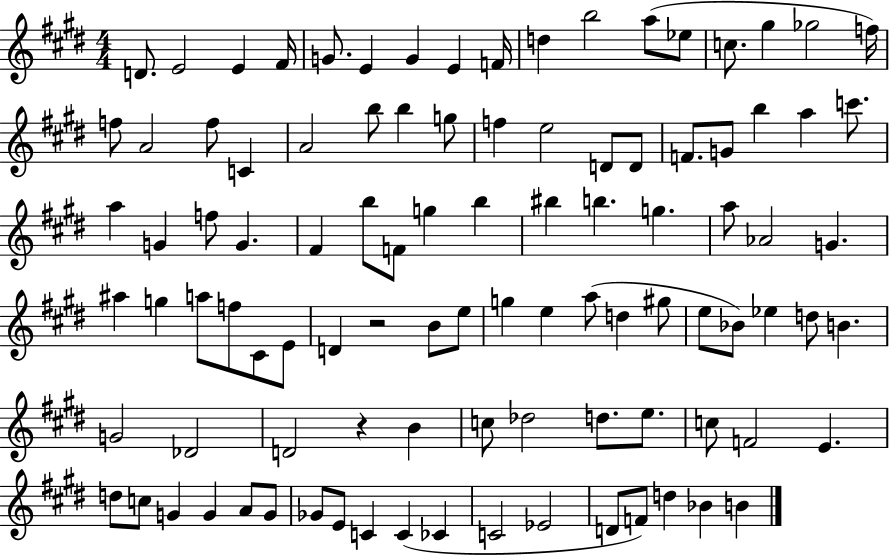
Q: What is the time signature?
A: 4/4